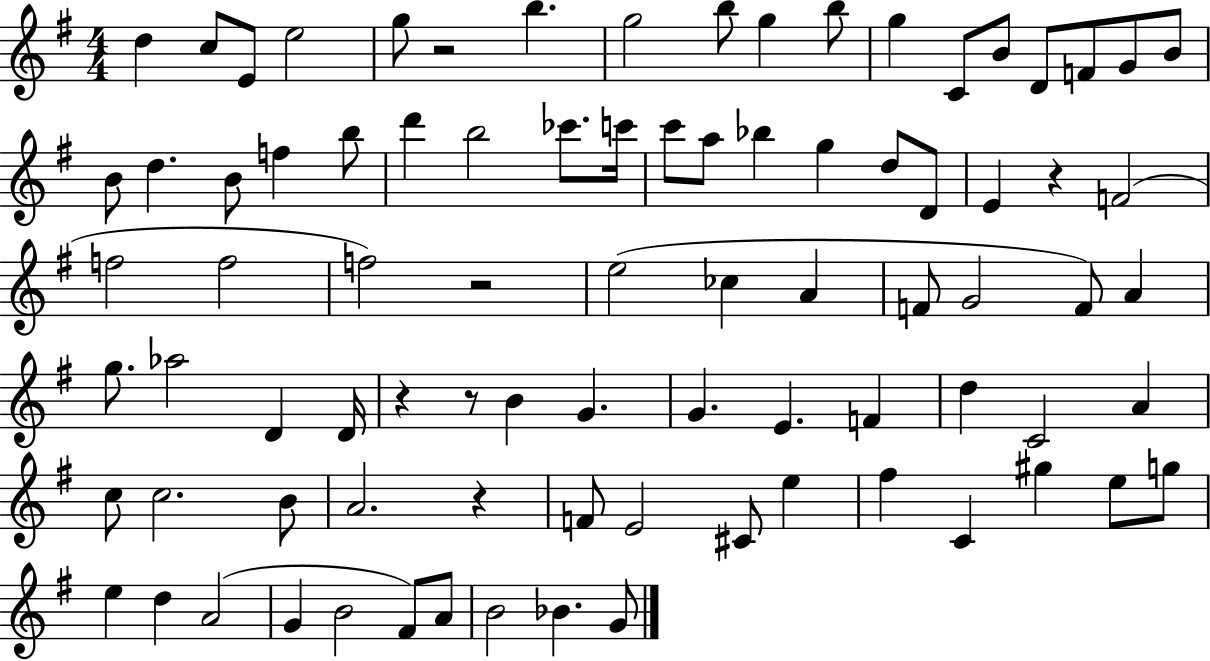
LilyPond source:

{
  \clef treble
  \numericTimeSignature
  \time 4/4
  \key g \major
  d''4 c''8 e'8 e''2 | g''8 r2 b''4. | g''2 b''8 g''4 b''8 | g''4 c'8 b'8 d'8 f'8 g'8 b'8 | \break b'8 d''4. b'8 f''4 b''8 | d'''4 b''2 ces'''8. c'''16 | c'''8 a''8 bes''4 g''4 d''8 d'8 | e'4 r4 f'2( | \break f''2 f''2 | f''2) r2 | e''2( ces''4 a'4 | f'8 g'2 f'8) a'4 | \break g''8. aes''2 d'4 d'16 | r4 r8 b'4 g'4. | g'4. e'4. f'4 | d''4 c'2 a'4 | \break c''8 c''2. b'8 | a'2. r4 | f'8 e'2 cis'8 e''4 | fis''4 c'4 gis''4 e''8 g''8 | \break e''4 d''4 a'2( | g'4 b'2 fis'8) a'8 | b'2 bes'4. g'8 | \bar "|."
}